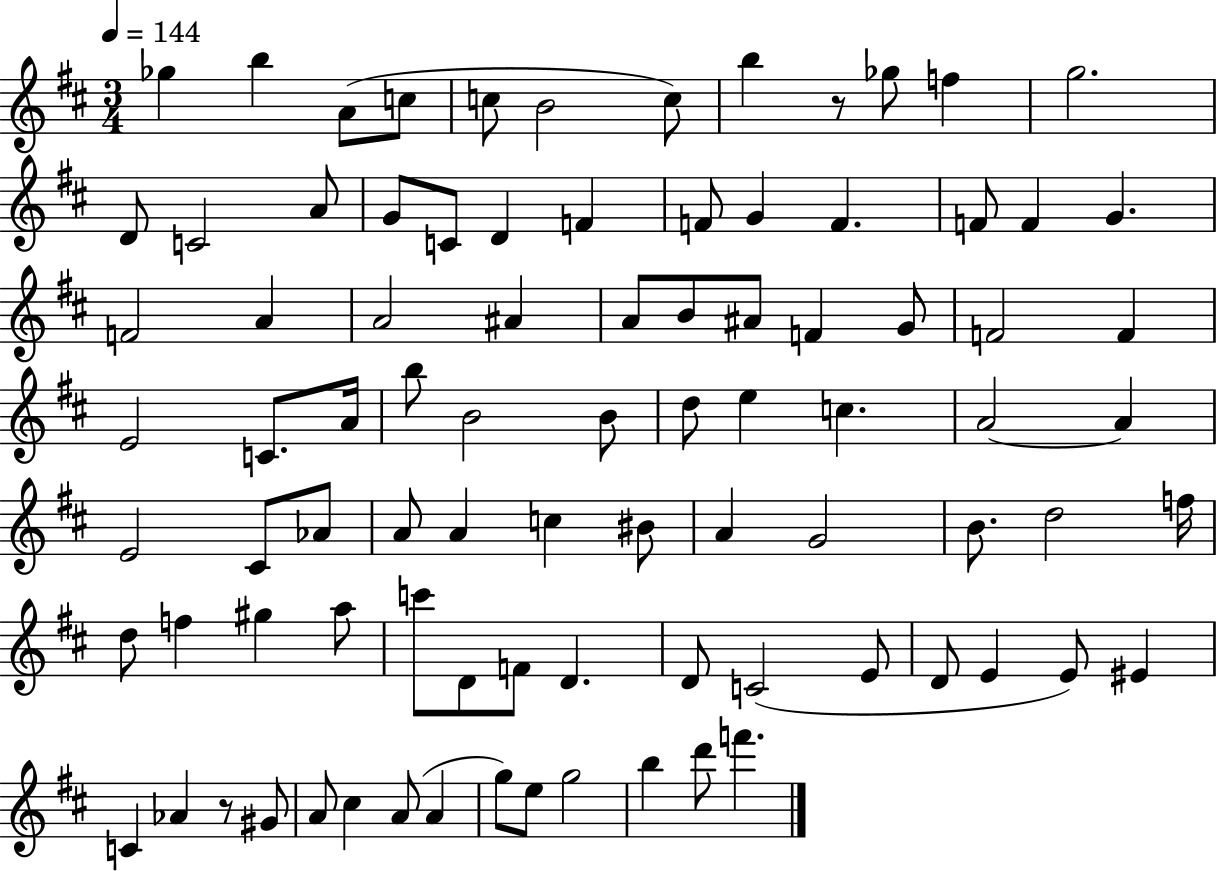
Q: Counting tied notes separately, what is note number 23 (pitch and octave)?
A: F4